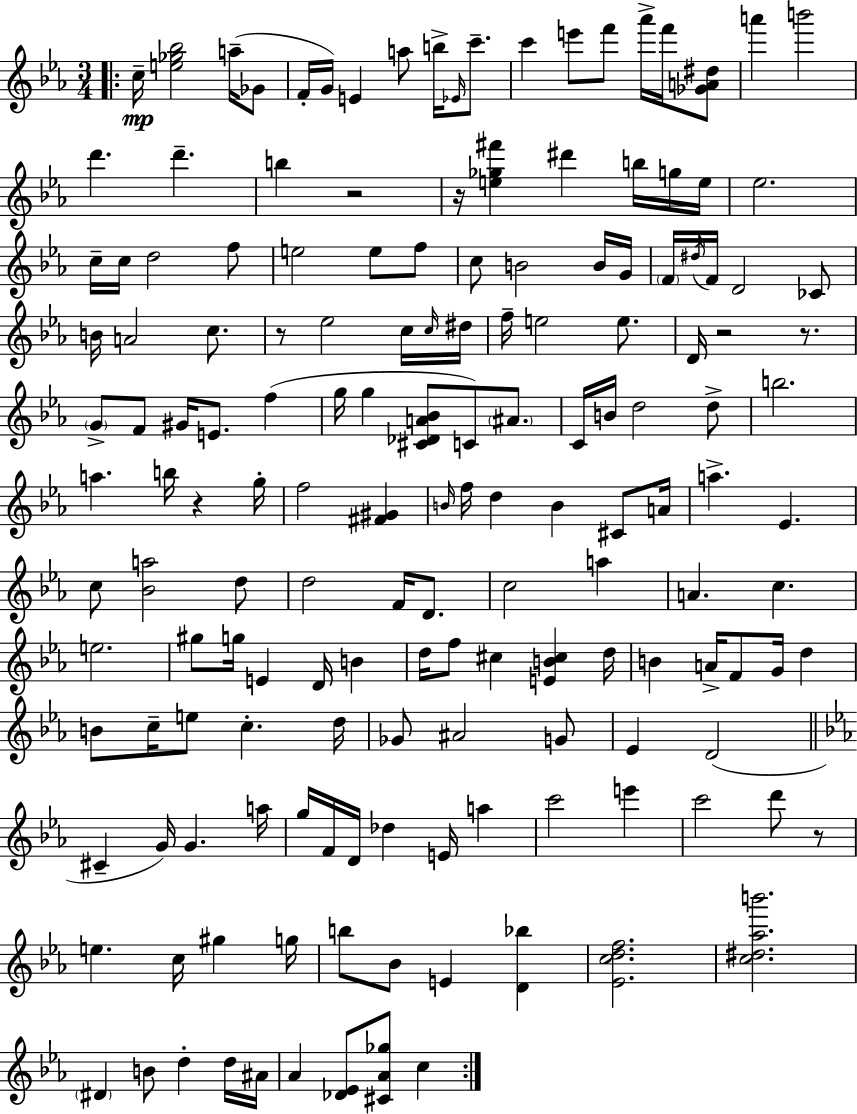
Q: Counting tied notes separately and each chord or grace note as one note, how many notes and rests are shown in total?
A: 159